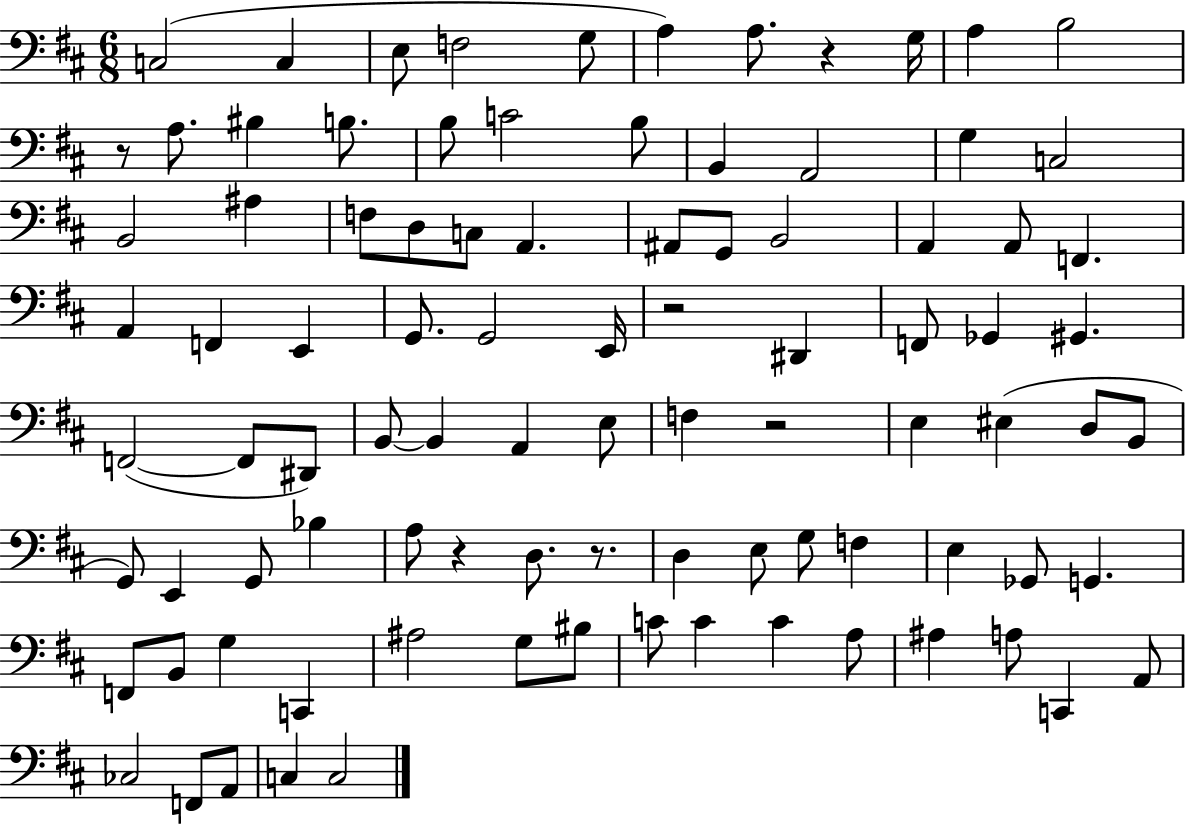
C3/h C3/q E3/e F3/h G3/e A3/q A3/e. R/q G3/s A3/q B3/h R/e A3/e. B#3/q B3/e. B3/e C4/h B3/e B2/q A2/h G3/q C3/h B2/h A#3/q F3/e D3/e C3/e A2/q. A#2/e G2/e B2/h A2/q A2/e F2/q. A2/q F2/q E2/q G2/e. G2/h E2/s R/h D#2/q F2/e Gb2/q G#2/q. F2/h F2/e D#2/e B2/e B2/q A2/q E3/e F3/q R/h E3/q E#3/q D3/e B2/e G2/e E2/q G2/e Bb3/q A3/e R/q D3/e. R/e. D3/q E3/e G3/e F3/q E3/q Gb2/e G2/q. F2/e B2/e G3/q C2/q A#3/h G3/e B#3/e C4/e C4/q C4/q A3/e A#3/q A3/e C2/q A2/e Cb3/h F2/e A2/e C3/q C3/h